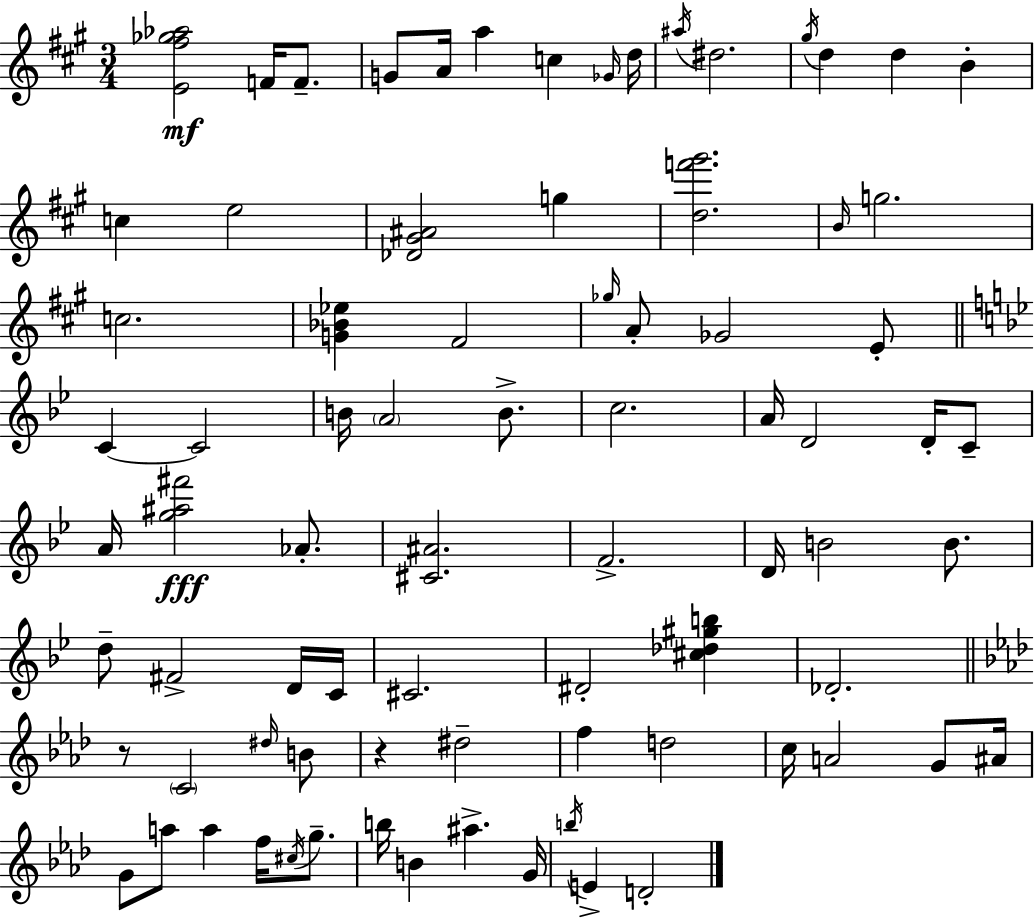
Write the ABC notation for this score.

X:1
T:
M:3/4
L:1/8
K:A
!mf![Ef_g_a]4 =F/2 !tenuto!=F3/2 | =G A/2 a2 =c2 {_G/2} d/2 | {/^a/2} ^d6 | {/g/2} d2 d2 .B2 |
=c2 e4 | [_DG^A]4 =g2 | [d=f'g']6 | {B/2} =g6 |
=c6 | [=G_B_e]2 F4 | {_g/2} .A _G4 .E ||
K:Gm
C2- C4 | =B/2 A4 !accent!=B3/2 | c6 | A/2 D4 .D/2 !tenuto!C |
A/2 !fff![g^a^f']4 ._A3/2 | [^C^A]6 | !accent!F6 | D/2 =B4 =B3/2 |
!tenuto!d !accent!^F4 D/2 C/2 | ^C6 | .^D4 [^c_d^g=b]2 | ._D6 ||
K:Ab
z C4 {^d/2} =B | z2 !tenuto!^d4 | f2 =d4 | c/2 =A4 G ^A/2 |
G =a =a2 f/2 {/^c/2} !tenuto!g3/2 | =b/2 =B2 !accent!^a3 G/2 | {/=b/2} !accent!=E2 .=D4 |]